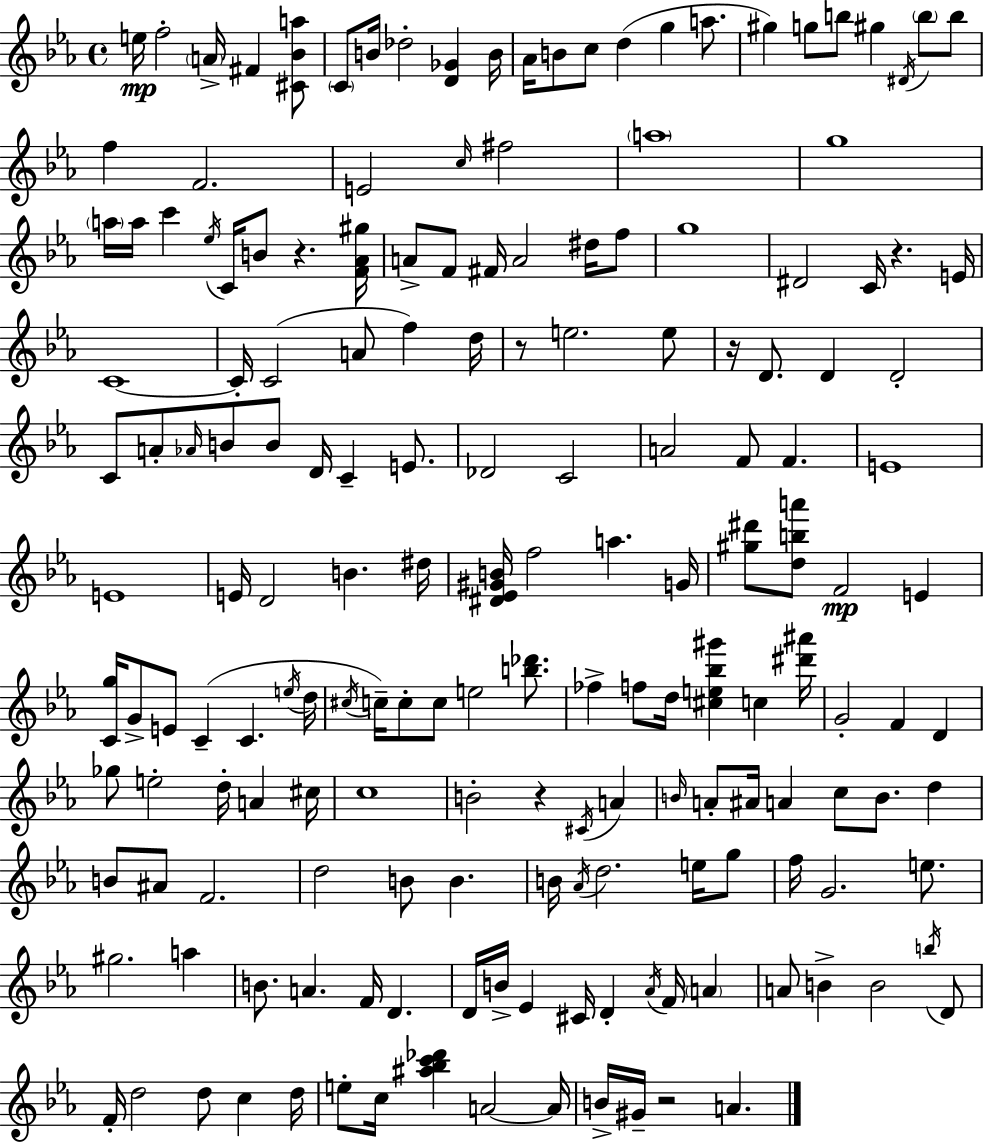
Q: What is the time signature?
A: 4/4